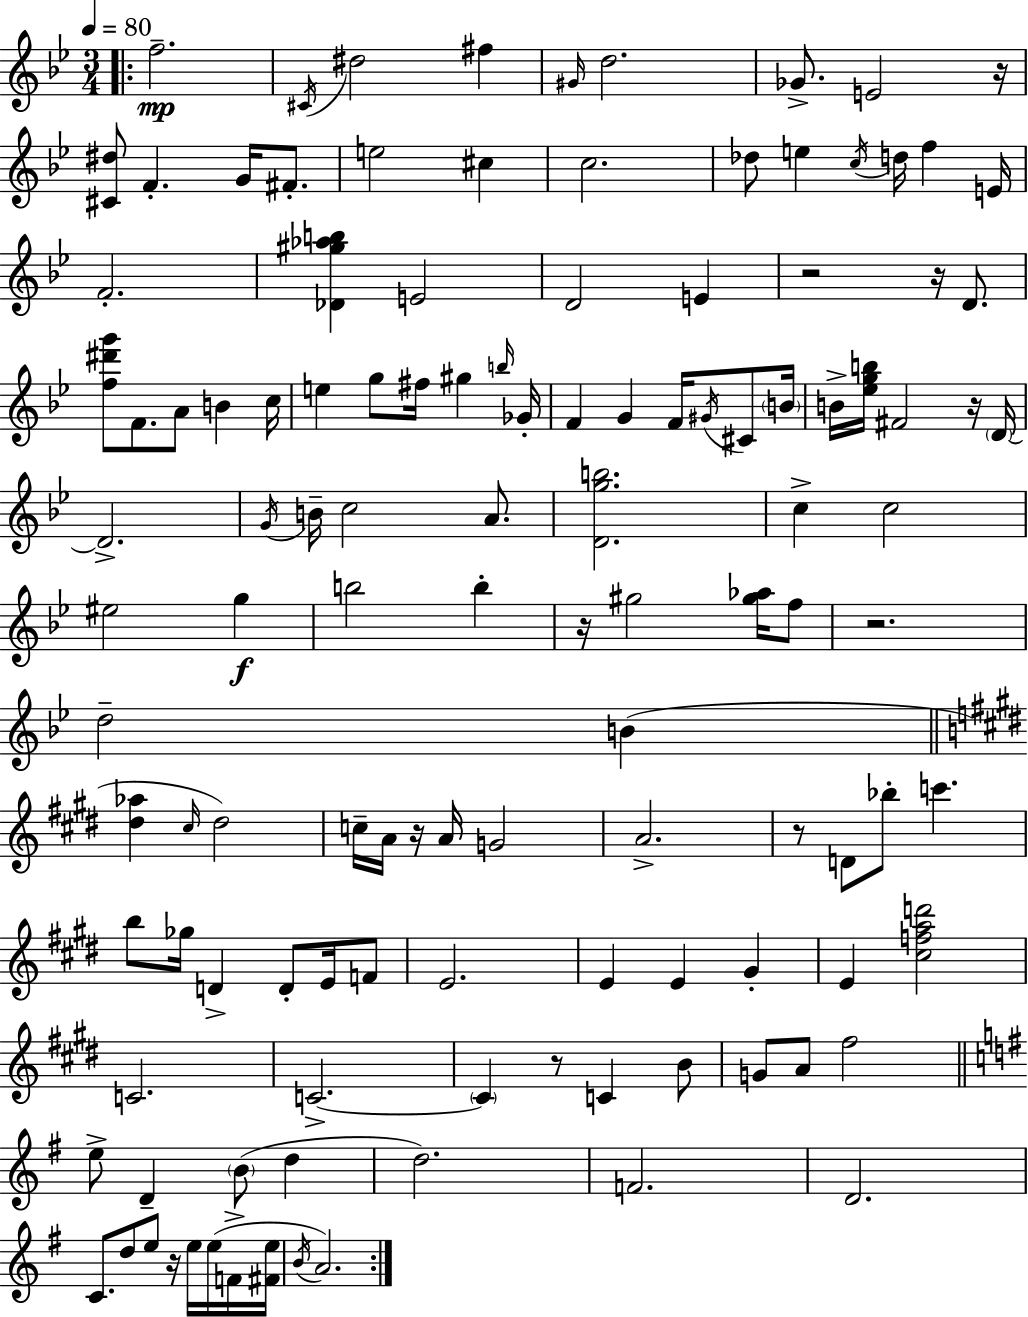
F5/h. {C#4/s} D#5/h F#5/q {G#4/s} D5/h. Gb4/e. E4/h R/s [C#4,D#5]/e F4/q. G4/s F#4/e. E5/h C#5/q C5/h. Db5/e E5/q {C5/s} D5/s F5/q E4/s F4/h. [Db4,G#5,Ab5,B5]/q E4/h D4/h E4/q R/h R/s D4/e. [F5,D#6,G6]/e F4/e. A4/e B4/q C5/s E5/q G5/e F#5/s G#5/q {B5/s} Gb4/s F4/q G4/q F4/s {G#4/s} C#4/e B4/s B4/s [Eb5,G5,B5]/s F#4/h R/s D4/s D4/h. {G4/s} B4/s C5/h A4/e. [D4,G5,B5]/h. C5/q C5/h E#5/h G5/q B5/h B5/q R/s G#5/h [G#5,Ab5]/s F5/e R/h. D5/h B4/q [D#5,Ab5]/q {C#5/s} D#5/h C5/s A4/s R/s A4/s G4/h A4/h. R/e D4/e Bb5/e C6/q. B5/e Gb5/s D4/q D4/e E4/s F4/e E4/h. E4/q E4/q G#4/q E4/q [C#5,F5,A5,D6]/h C4/h. C4/h. C4/q R/e C4/q B4/e G4/e A4/e F#5/h E5/e D4/q B4/e D5/q D5/h. F4/h. D4/h. C4/e. D5/e E5/e R/s E5/s E5/s F4/s [F#4,E5]/s {B4/s} A4/h.